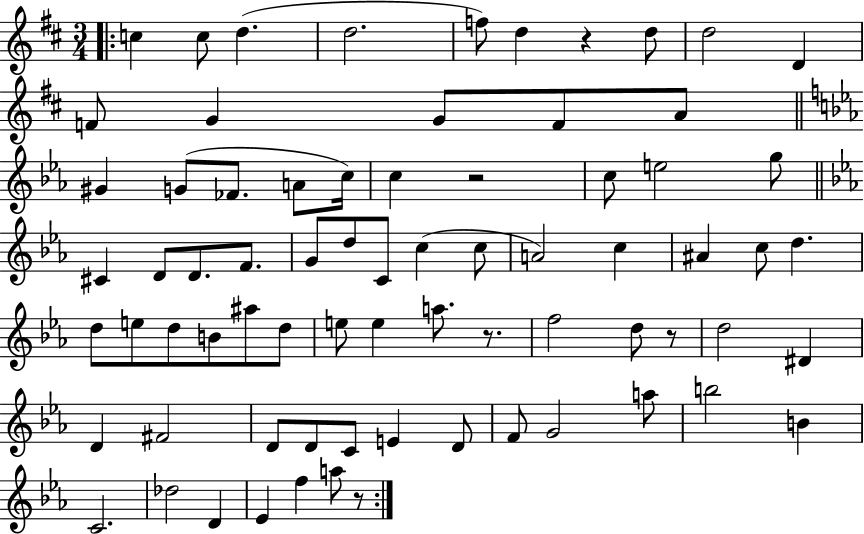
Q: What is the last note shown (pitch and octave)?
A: A5